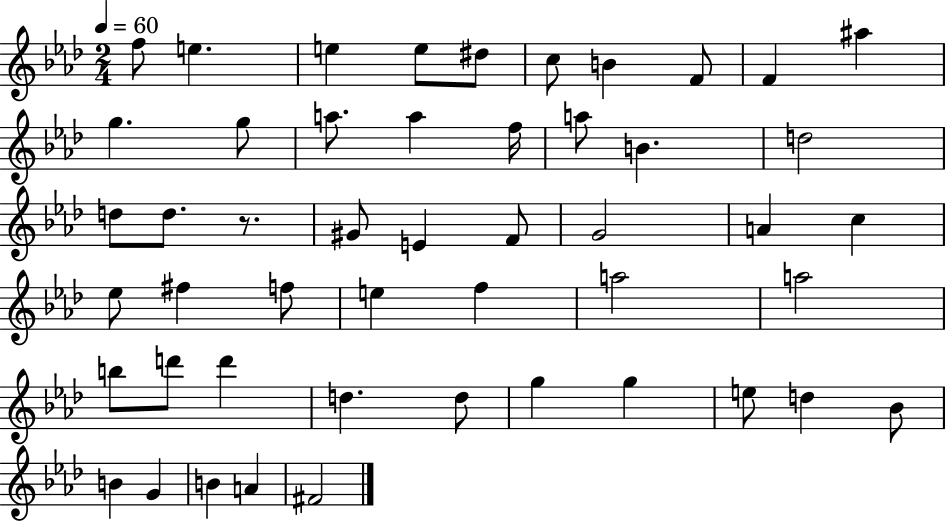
{
  \clef treble
  \numericTimeSignature
  \time 2/4
  \key aes \major
  \tempo 4 = 60
  f''8 e''4. | e''4 e''8 dis''8 | c''8 b'4 f'8 | f'4 ais''4 | \break g''4. g''8 | a''8. a''4 f''16 | a''8 b'4. | d''2 | \break d''8 d''8. r8. | gis'8 e'4 f'8 | g'2 | a'4 c''4 | \break ees''8 fis''4 f''8 | e''4 f''4 | a''2 | a''2 | \break b''8 d'''8 d'''4 | d''4. d''8 | g''4 g''4 | e''8 d''4 bes'8 | \break b'4 g'4 | b'4 a'4 | fis'2 | \bar "|."
}